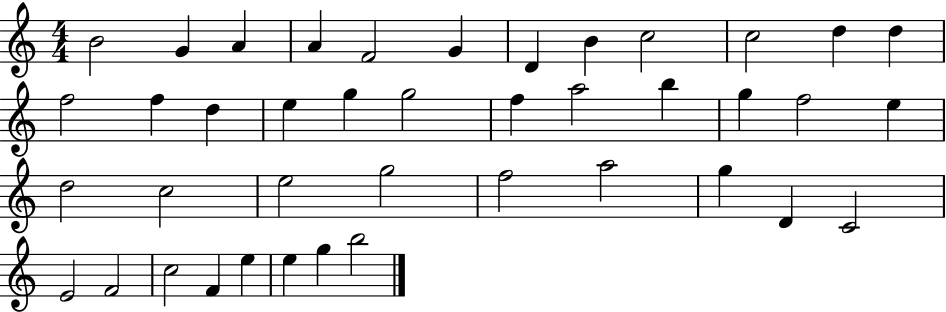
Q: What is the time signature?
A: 4/4